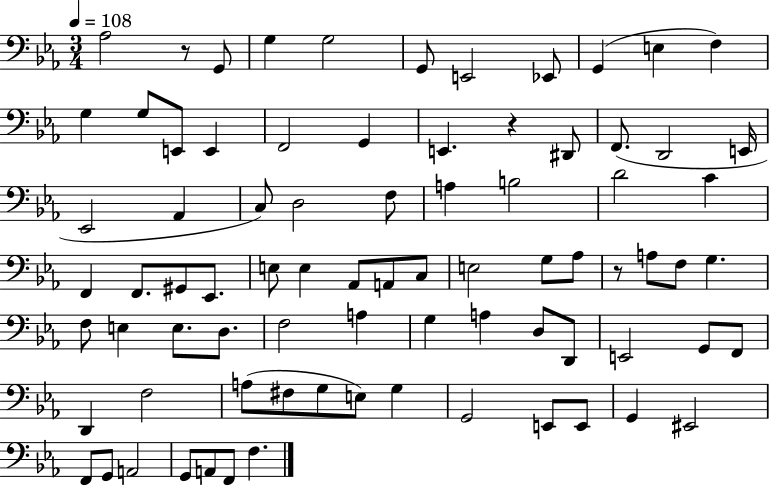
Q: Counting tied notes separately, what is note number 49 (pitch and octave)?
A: D3